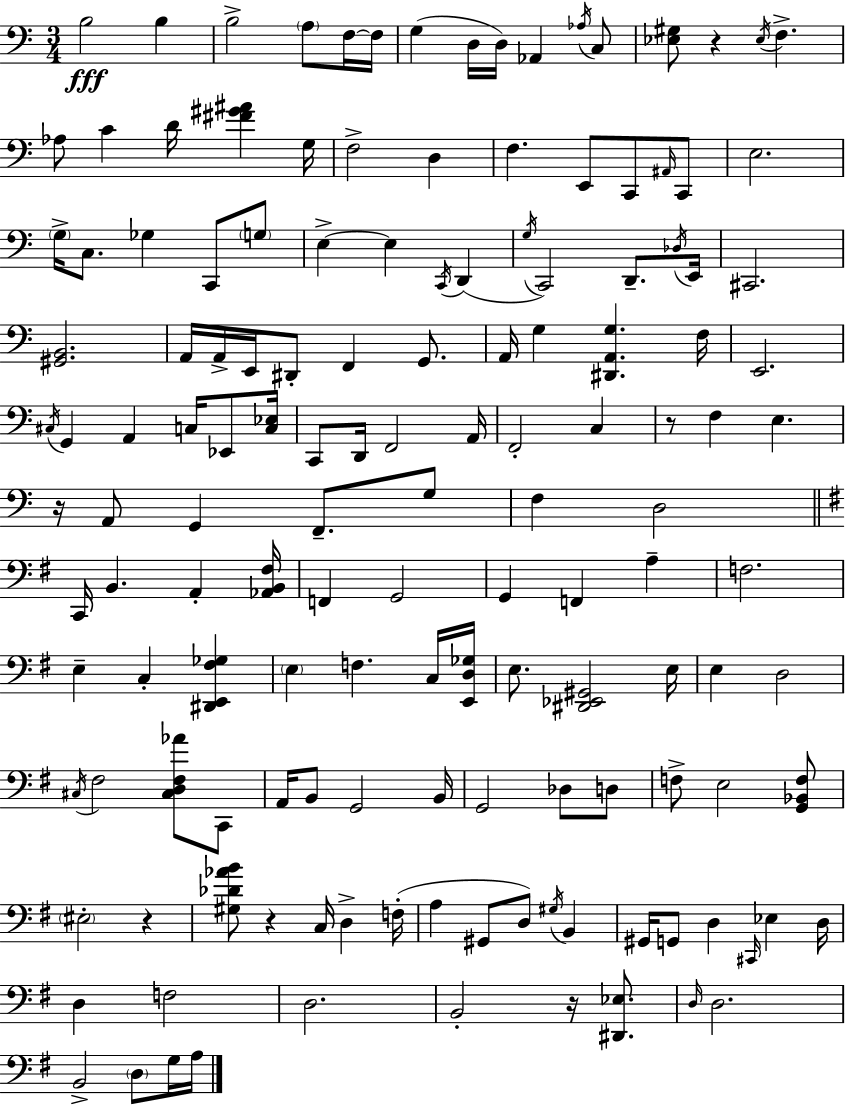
X:1
T:
M:3/4
L:1/8
K:C clef=bass
!fff!B,4 B,2 | !accent!B,4 A, F,/2- F,/2 | (G,2 D,/2 D,/2) _A,,2 {/_A,/2} C, | [_E,^G,] z2 {/_E,/2} !accent!F,3 |
_A, C2 D/2 [^F^G^A]2 =G,/2 | !accent!F,4 D,2 | F,3 E,, C,, {^A,,/2} C,, | E,6 |
!accent!G,/2 C,3/2 _G,2 C,, =G, | !accent!E,2- E,2 {/C,,/2} (D,,2 | {/G,/2} C,,4) !tenuto!D,,3/2 {/_D,/2} E,,/2 | ^C,,6 |
[^G,,B,,]6 | A,,/2 !accent!A,,/2 E,,/2 .^D,, F,,2 G,,3/2 | A,,/2 G,2 [^D,,A,,G,]3 F,/2 | E,,6 |
{/^C,/2} G,,2 A,,2 =C,/2 _E,, [=C,_E,]/2 | C,, D,,/2 F,,4 A,,/2 | .F,,4 C,2 | z F,2 E,3 |
z/2 A,, G,,2 !tenuto!F,,3/2 G, | F,2 D,4 ||
K:Em clef=bass
C,,/2 B,,3 .A,,2 [_A,,B,,F,]/2 | =F,,2 G,,4 | G,,2 =F,,2 !tenuto!A,2 | =F,6 |
!tenuto!E,2 .C,2 [^D,,E,,F,_G,]2 | E,2 =F,3 C,/2 [E,,D,_G,]/2 | E,3/2 [^D,,_E,,^G,,]4 =E,/2 | E,2 D,4 |
{/^C,/2} F,4 [^C,D,F,_A] =C,, | A,,/2 B,, G,,4 B,,/2 | G,,4 _D, =D, | !accent!=F, E,4 [G,,_B,,=F,] |
.^E,4 z2 | [^G,_D_AB] z2 C,/2 !accent!=D,2 (.=F,/2 | A,2 ^G,, D,) {/^G,/2} B,,2 | ^G,,/2 =G,, D,2 {^C,,/2} _E,2 D,/2 |
D,2 =F,4 | D,6 | .B,,4 z/2 [^D,,_E,]3/2 | {D,/2} D,6 |
!accent!B,,4 D, G,/2 A,/2 |]